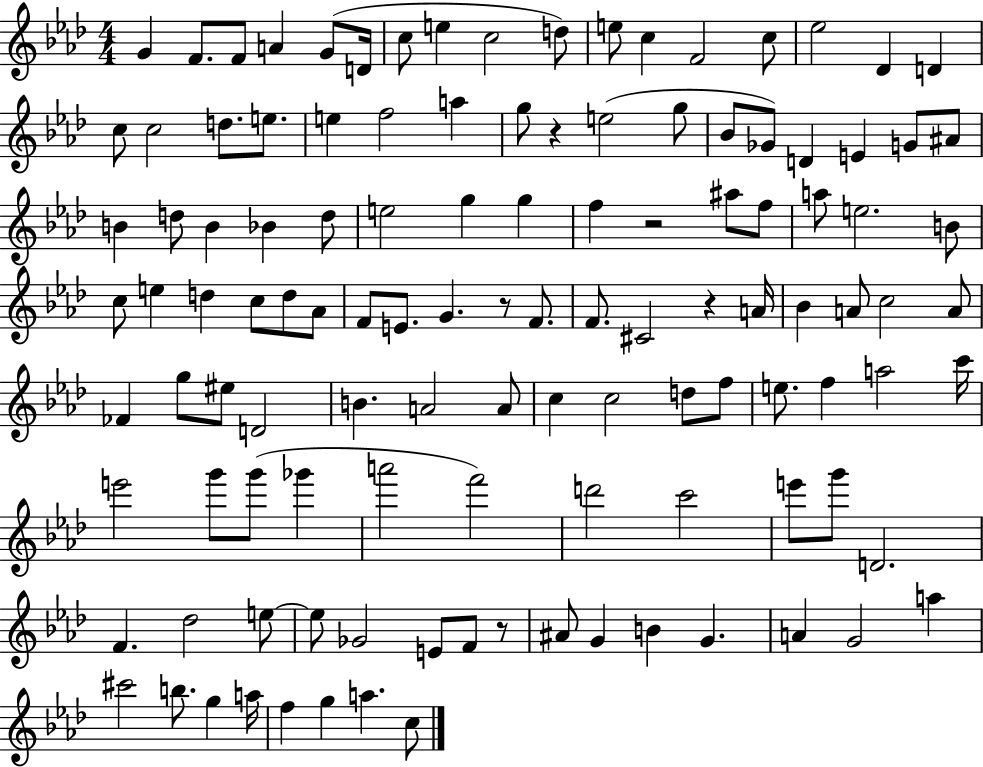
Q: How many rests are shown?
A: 5